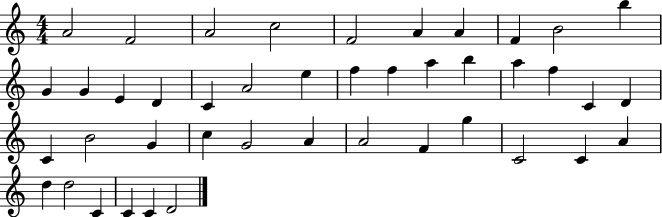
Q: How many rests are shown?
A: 0